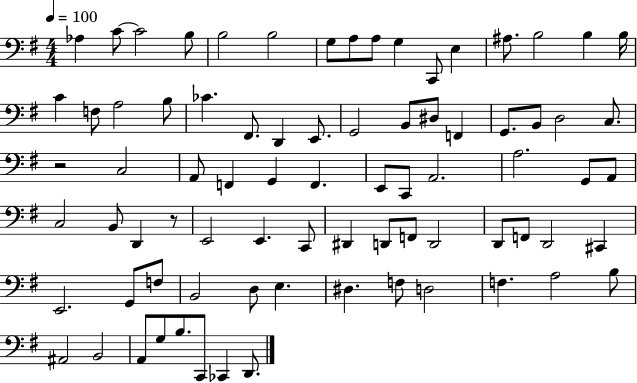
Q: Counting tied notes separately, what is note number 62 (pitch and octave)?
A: D3